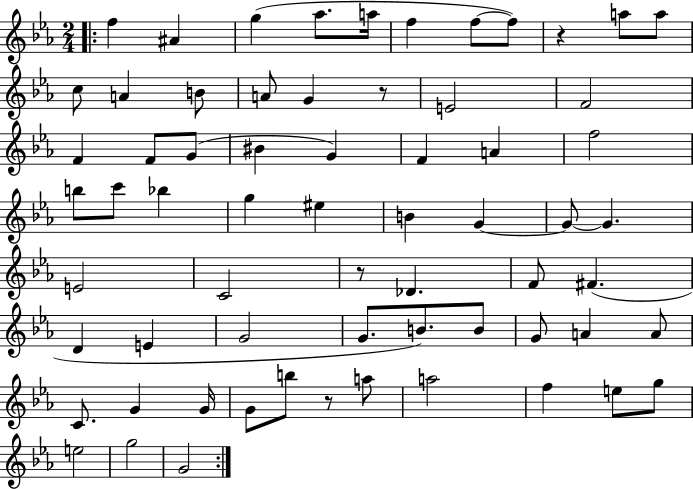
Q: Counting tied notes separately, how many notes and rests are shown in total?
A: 65